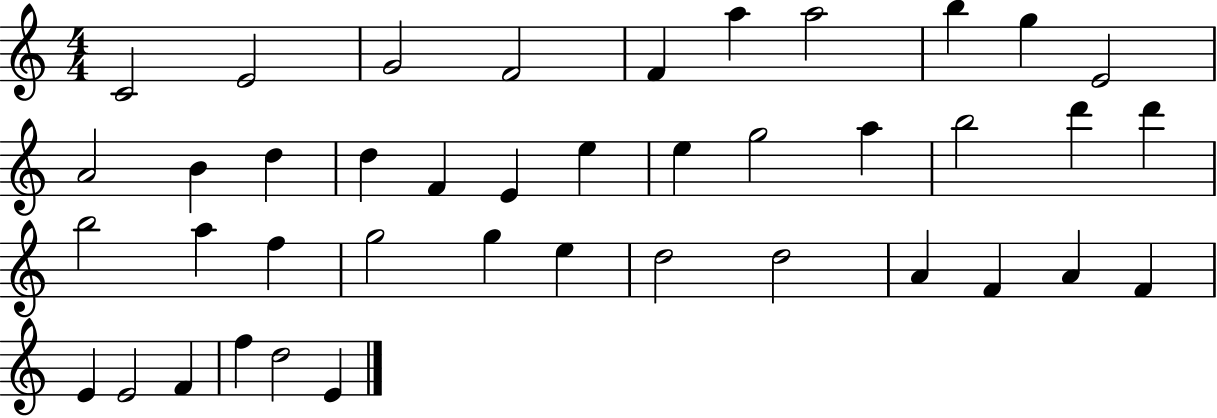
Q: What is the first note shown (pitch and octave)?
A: C4